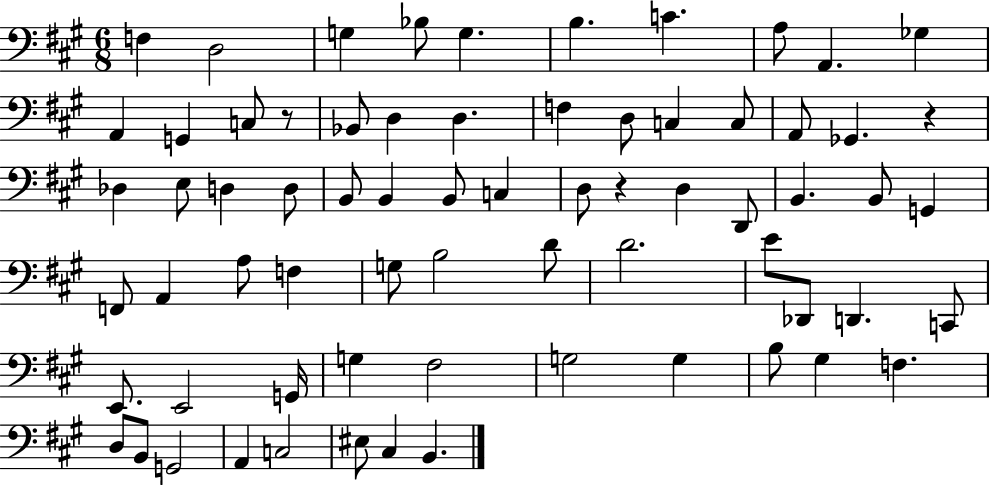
X:1
T:
M:6/8
L:1/8
K:A clef=bass
=F,2 D,4 | =G,2 _B, =G,3 | B,3 =C3 | A, A,,3 _G,2 |
A,,2 =G,,2 =C, z | _B,, D,2 D,3 | =F,2 D, =C,2 =C, | A,, _G,,3 z2 |
_D,2 E, =D,2 =D, | B,, B,,2 B,, =C,2 | D, z2 D,2 D,, | B,,3 B,, =G,,2 |
=F,, A,,2 A, =F,2 | =G, B,4 D | D6 | E _D,, =D,,3 =C,, |
E,,3/2 E,,4 =G,,/2 | =G,2 F,4 | =G,4 =G,2 | B, G,2 =F,3 |
D, B,, =G,,4 | A,,2 =C,4 | ^E, C,2 B,,3 |]